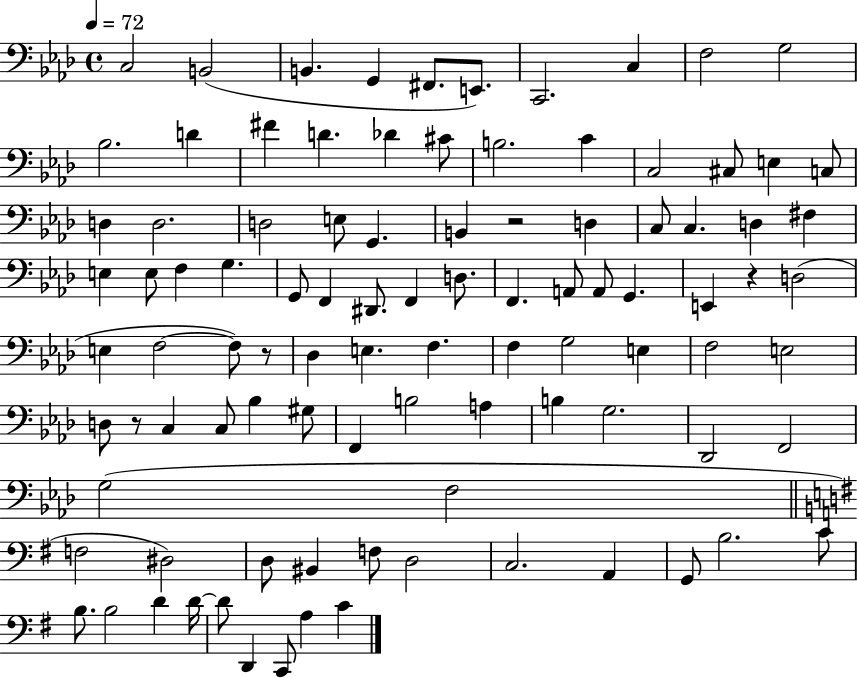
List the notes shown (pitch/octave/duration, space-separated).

C3/h B2/h B2/q. G2/q F#2/e. E2/e. C2/h. C3/q F3/h G3/h Bb3/h. D4/q F#4/q D4/q. Db4/q C#4/e B3/h. C4/q C3/h C#3/e E3/q C3/e D3/q D3/h. D3/h E3/e G2/q. B2/q R/h D3/q C3/e C3/q. D3/q F#3/q E3/q E3/e F3/q G3/q. G2/e F2/q D#2/e. F2/q D3/e. F2/q. A2/e A2/e G2/q. E2/q R/q D3/h E3/q F3/h F3/e R/e Db3/q E3/q. F3/q. F3/q G3/h E3/q F3/h E3/h D3/e R/e C3/q C3/e Bb3/q G#3/e F2/q B3/h A3/q B3/q G3/h. Db2/h F2/h G3/h F3/h F3/h D#3/h D3/e B#2/q F3/e D3/h C3/h. A2/q G2/e B3/h. C4/e B3/e. B3/h D4/q D4/s D4/e D2/q C2/e A3/q C4/q